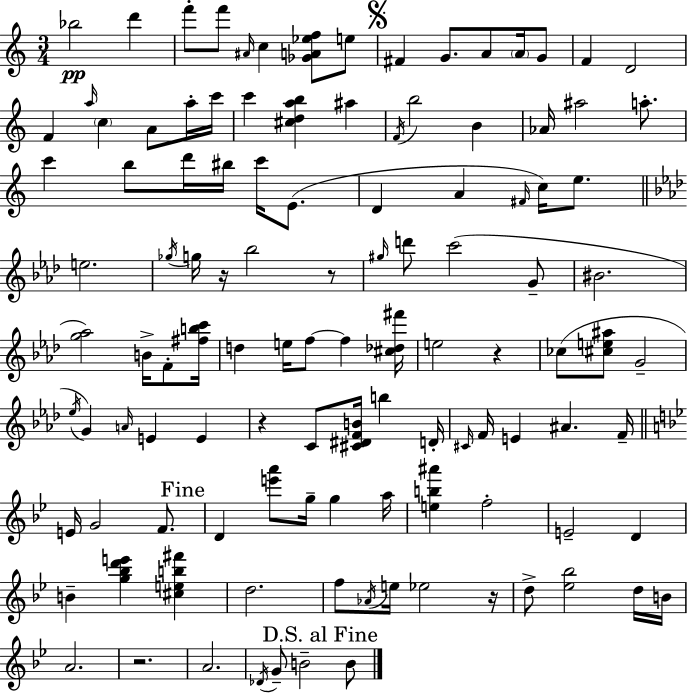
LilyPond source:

{
  \clef treble
  \numericTimeSignature
  \time 3/4
  \key a \minor
  bes''2\pp d'''4 | f'''8-. f'''8 \grace { ais'16 } c''4 <ges' a' ees'' f''>8 e''8 | \mark \markup { \musicglyph "scripts.segno" } fis'4 g'8. a'8 \parenthesize a'16 g'8 | f'4 d'2 | \break f'4 \grace { a''16 } \parenthesize c''4 a'8 a''16-. c'''16 | c'''4 <cis'' d'' a'' b''>4 ais''4 | \acciaccatura { f'16 } b''2 b'4 | aes'16 ais''2 a''8.-. | \break c'''4 b''8 d'''16 bis''16 c'''16 e'8.( | d'4 a'4 \grace { fis'16 }) c''16 e''8. | \bar "||" \break \key f \minor e''2. | \acciaccatura { ges''16 } g''16 r16 bes''2 r8 | \grace { gis''16 } d'''8 c'''2( g'8-- | bis'2. | \break <g'' aes''>2) b'16-> f'8-. <fis'' b'' c'''>16 | d''4 e''16 f''8~ f''4 <cis'' des'' fis'''>16 | e''2 r4 | ces''8( <cis'' e'' ais''>8 g'2-- | \break \acciaccatura { ees''16 }) g'4 \grace { a'16 } e'4 e'4 | r4 c'8 <cis' dis' f' b'>16 b''4 d'16-. | \grace { cis'16 } f'16 e'4 ais'4. f'16-- | \bar "||" \break \key bes \major e'16 g'2 f'8. | \once \override Score.RehearsalMark.break-visibility = #begin-of-line-invisible \once \override Score.RehearsalMark.self-alignment-X = #RIGHT \mark "Fine" d'4 <e''' a'''>8 g''16-- g''4 a''16 | <e'' b'' ais'''>4 f''2-. | e'2-- d'4 | \break b'4-- <g'' bes'' d''' e'''>4 <cis'' e'' b'' fis'''>4 | d''2. | f''8 \acciaccatura { aes'16 } e''16 ees''2 r16 | d''8-> <ees'' bes''>2 d''16 b'16 | \break a'2. | r2. | a'2. | \acciaccatura { des'16 } g'8-- b'2-- b'8 | \break \once \override Score.RehearsalMark.break-visibility = #begin-of-line-invisible \once \override Score.RehearsalMark.self-alignment-X = #RIGHT \mark "D.S. al Fine" \bar "|."
}